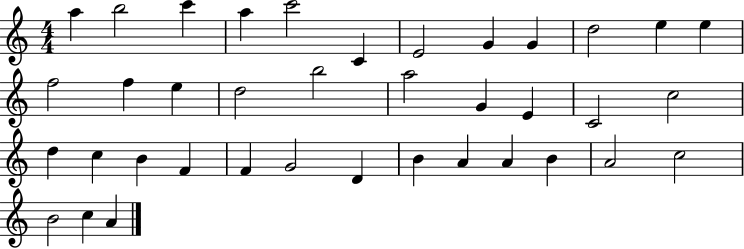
{
  \clef treble
  \numericTimeSignature
  \time 4/4
  \key c \major
  a''4 b''2 c'''4 | a''4 c'''2 c'4 | e'2 g'4 g'4 | d''2 e''4 e''4 | \break f''2 f''4 e''4 | d''2 b''2 | a''2 g'4 e'4 | c'2 c''2 | \break d''4 c''4 b'4 f'4 | f'4 g'2 d'4 | b'4 a'4 a'4 b'4 | a'2 c''2 | \break b'2 c''4 a'4 | \bar "|."
}